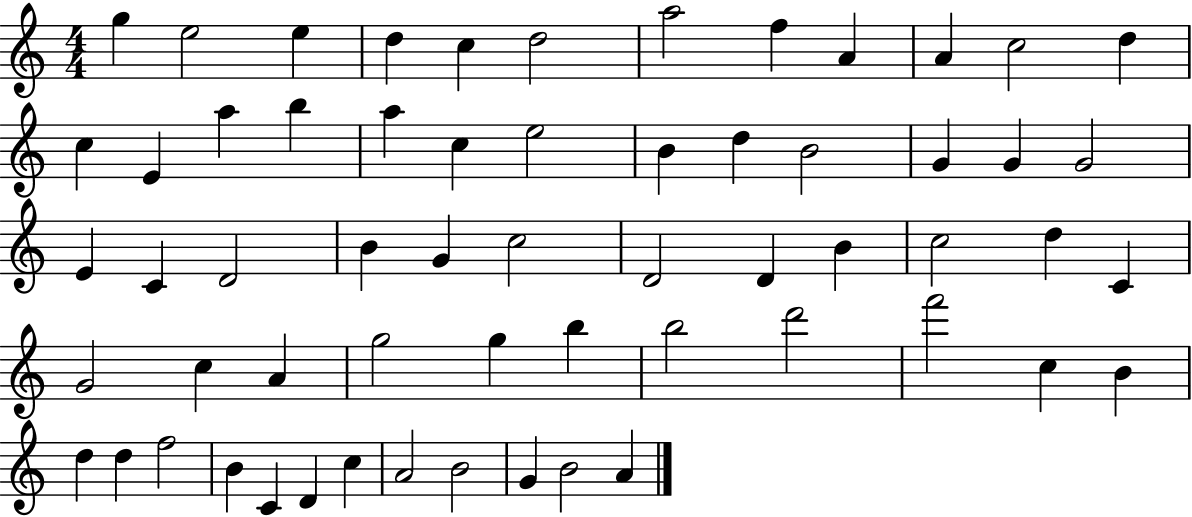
{
  \clef treble
  \numericTimeSignature
  \time 4/4
  \key c \major
  g''4 e''2 e''4 | d''4 c''4 d''2 | a''2 f''4 a'4 | a'4 c''2 d''4 | \break c''4 e'4 a''4 b''4 | a''4 c''4 e''2 | b'4 d''4 b'2 | g'4 g'4 g'2 | \break e'4 c'4 d'2 | b'4 g'4 c''2 | d'2 d'4 b'4 | c''2 d''4 c'4 | \break g'2 c''4 a'4 | g''2 g''4 b''4 | b''2 d'''2 | f'''2 c''4 b'4 | \break d''4 d''4 f''2 | b'4 c'4 d'4 c''4 | a'2 b'2 | g'4 b'2 a'4 | \break \bar "|."
}